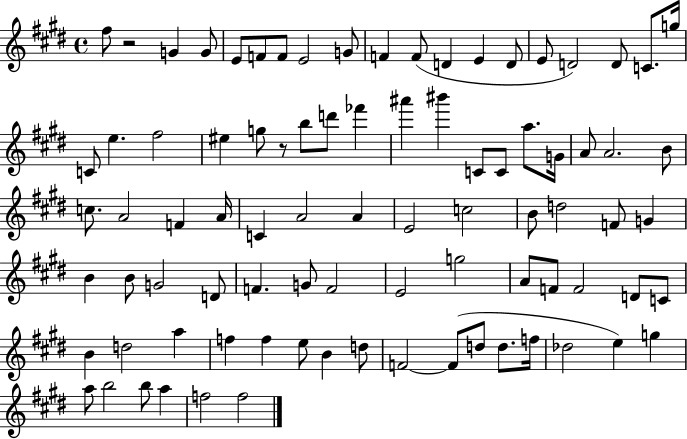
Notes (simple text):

F#5/e R/h G4/q G4/e E4/e F4/e F4/e E4/h G4/e F4/q F4/e D4/q E4/q D4/e E4/e D4/h D4/e C4/e. G5/s C4/e E5/q. F#5/h E#5/q G5/e R/e B5/e D6/e Fb6/q A#6/q B#6/q C4/e C4/e A5/e. G4/s A4/e A4/h. B4/e C5/e. A4/h F4/q A4/s C4/q A4/h A4/q E4/h C5/h B4/e D5/h F4/e G4/q B4/q B4/e G4/h D4/e F4/q. G4/e F4/h E4/h G5/h A4/e F4/e F4/h D4/e C4/e B4/q D5/h A5/q F5/q F5/q E5/e B4/q D5/e F4/h F4/e D5/e D5/e. F5/s Db5/h E5/q G5/q A5/e B5/h B5/e A5/q F5/h F5/h